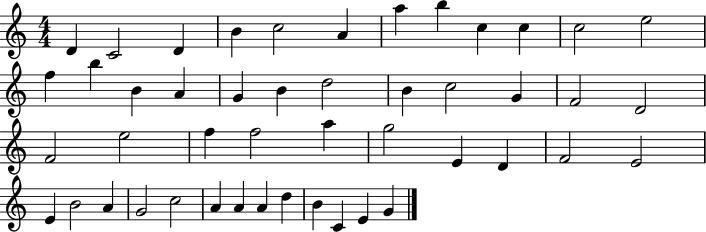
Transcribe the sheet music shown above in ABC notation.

X:1
T:
M:4/4
L:1/8
K:C
D2 C4 D2 | B2 c4 A2 | a2 b2 c2 c2 | c4 e4 |
f2 b2 B2 A2 | G2 B2 d4 | B2 c4 G2 | F4 D4 |
F4 e4 | f2 f4 a2 | g4 E2 D2 | F4 E4 |
E2 B4 A2 | G4 c4 | A2 A2 A2 d2 | B2 C2 E2 G2 |]